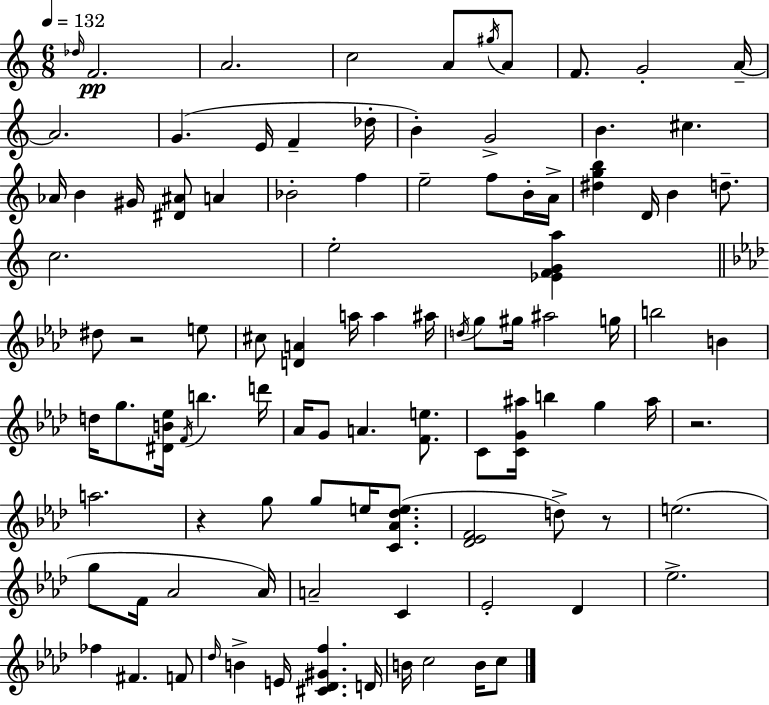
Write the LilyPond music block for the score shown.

{
  \clef treble
  \numericTimeSignature
  \time 6/8
  \key a \minor
  \tempo 4 = 132
  \grace { des''16 }\pp f'2. | a'2. | c''2 a'8 \acciaccatura { gis''16 } a'8 | f'8. g'2-. a'16--~ | \break a'2. | g'4.( e'16 f'4-- des''16-. | b'4-.) g'2-> | b'4. cis''4. | \break aes'16 b'4 gis'16 <dis' ais'>8 a'4 | bes'2-. f''4 | e''2-- f''8 b'16-. a'16-> | <dis'' g'' b''>4 d'16 b'4 d''8.-- | \break c''2. | e''2-. <ees' f' g' a''>4 | \bar "||" \break \key aes \major dis''8 r2 e''8 | cis''8 <d' a'>4 a''16 a''4 ais''16 | \acciaccatura { d''16 } g''8 gis''16 ais''2 g''16 | b''2 b'4 | \break d''16 g''8. <dis' b' ees''>16 \acciaccatura { f'16 } b''4. d'''16 | aes'16 g'8 a'4. <f' e''>8. | c'8 <c' g' ais''>16 b''4 g''4 ais''16 | r2. | \break a''2. | r4 g''8 g''8 e''16 <c' aes' des'' e''>8.( | <des' ees' f'>2 d''8->) r8 | e''2.( | \break g''8 f'16 aes'2 aes'16) | a'2-- c'4 | ees'2-. des'4 | ees''2.-> | \break fes''4 fis'4. f'8 | \grace { des''16 } b'4-> e'16 <cis' des' gis' f''>4. d'16 | b'16 c''2 b'16 c''8 | \bar "|."
}